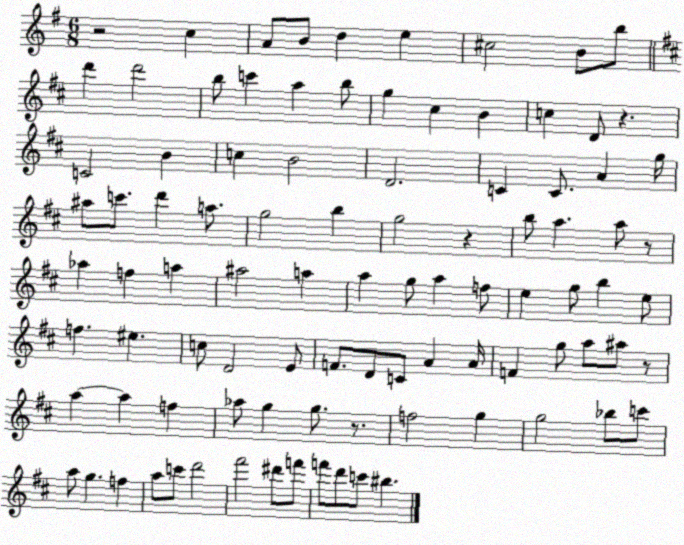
X:1
T:
M:6/8
L:1/8
K:G
z4 c2 | A B d2 e2 | ^c4 B b ||
K:D
d'2 d'4 | b =c'2 a2 b | g2 c2 B2 | =c2 D z3 |
=C4 B2 | =c2 B4 | D6 | =C2 =C3/2 A2 g/2 |
^a =c'3/2 d'2 =a3/2 | g4 b2 | g4 z2 | b a3 a z |
_a2 =f2 =a2 | ^a4 =a2 | a2 g a2 =f | e2 g b2 e |
=f3 ^e3 | =c D4 E | =F3/2 D =C A2 A/2 | =F2 g a ^a z |
a2- a2 =f2 | _a g2 g3/2 z3/2 | =f4 g2 | g4 _b =c' |
a g3 =f2 | a =c' d'4 | f'4 ^d' =f' | =f' d' =c' ^b3 |]